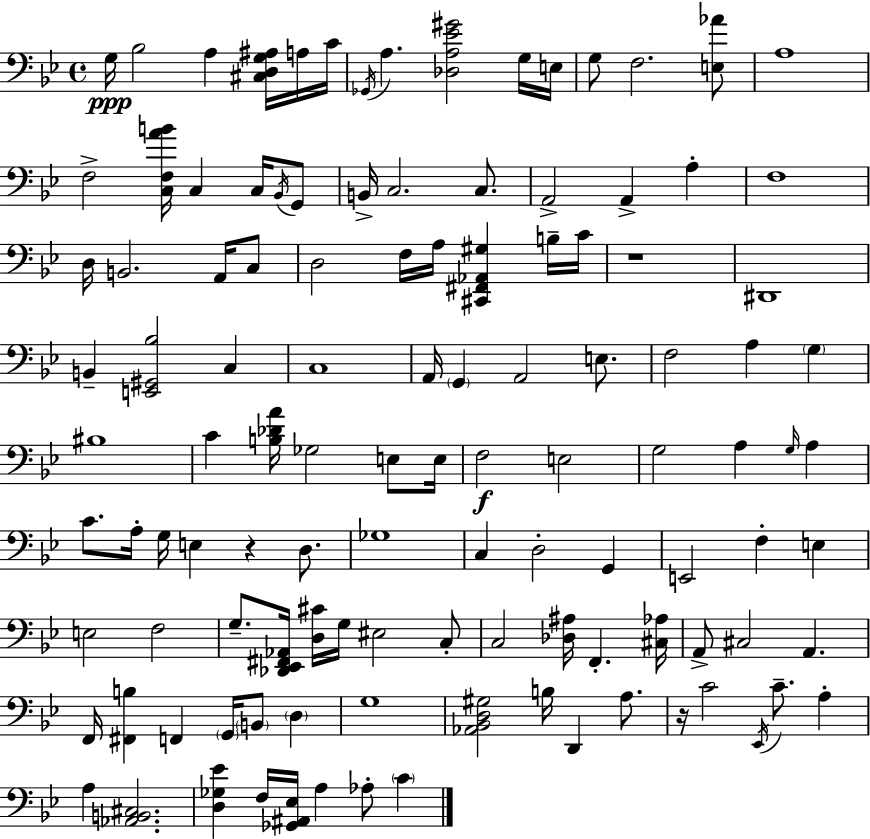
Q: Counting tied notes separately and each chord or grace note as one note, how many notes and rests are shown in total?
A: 115